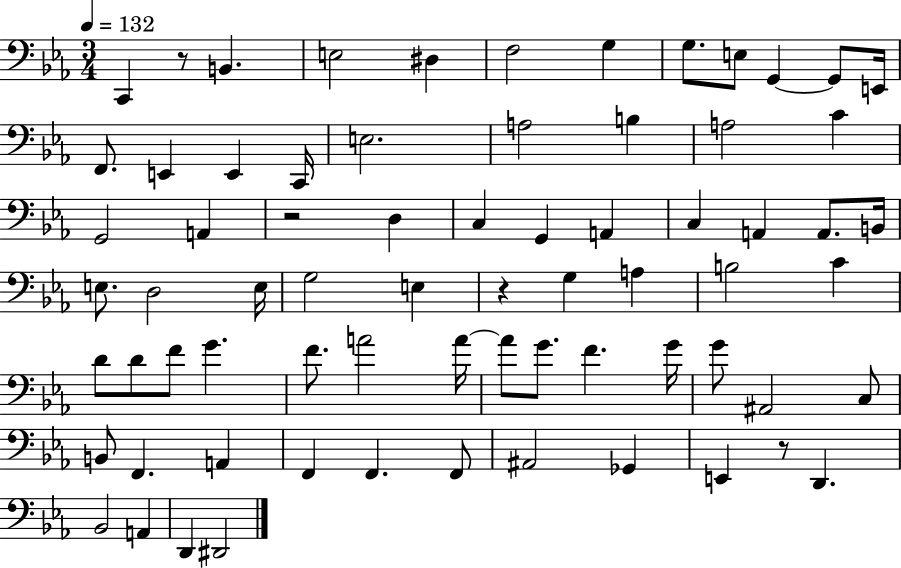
C2/q R/e B2/q. E3/h D#3/q F3/h G3/q G3/e. E3/e G2/q G2/e E2/s F2/e. E2/q E2/q C2/s E3/h. A3/h B3/q A3/h C4/q G2/h A2/q R/h D3/q C3/q G2/q A2/q C3/q A2/q A2/e. B2/s E3/e. D3/h E3/s G3/h E3/q R/q G3/q A3/q B3/h C4/q D4/e D4/e F4/e G4/q. F4/e. A4/h A4/s A4/e G4/e. F4/q. G4/s G4/e A#2/h C3/e B2/e F2/q. A2/q F2/q F2/q. F2/e A#2/h Gb2/q E2/q R/e D2/q. Bb2/h A2/q D2/q D#2/h